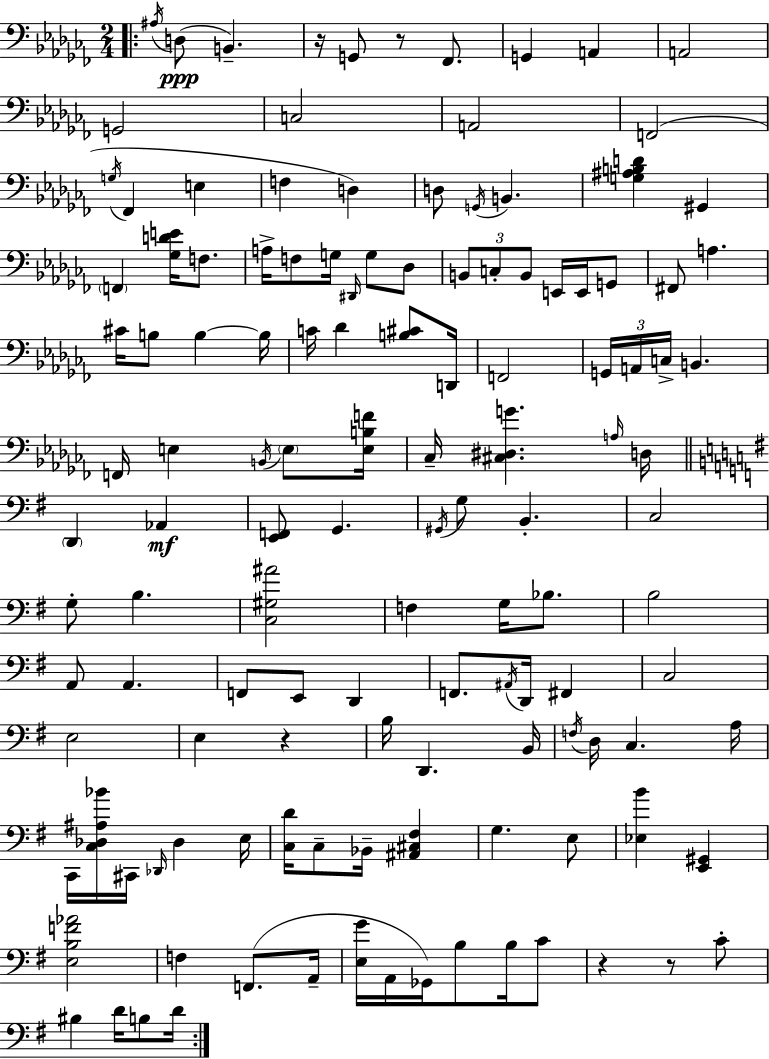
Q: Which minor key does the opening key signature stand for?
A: Ab minor